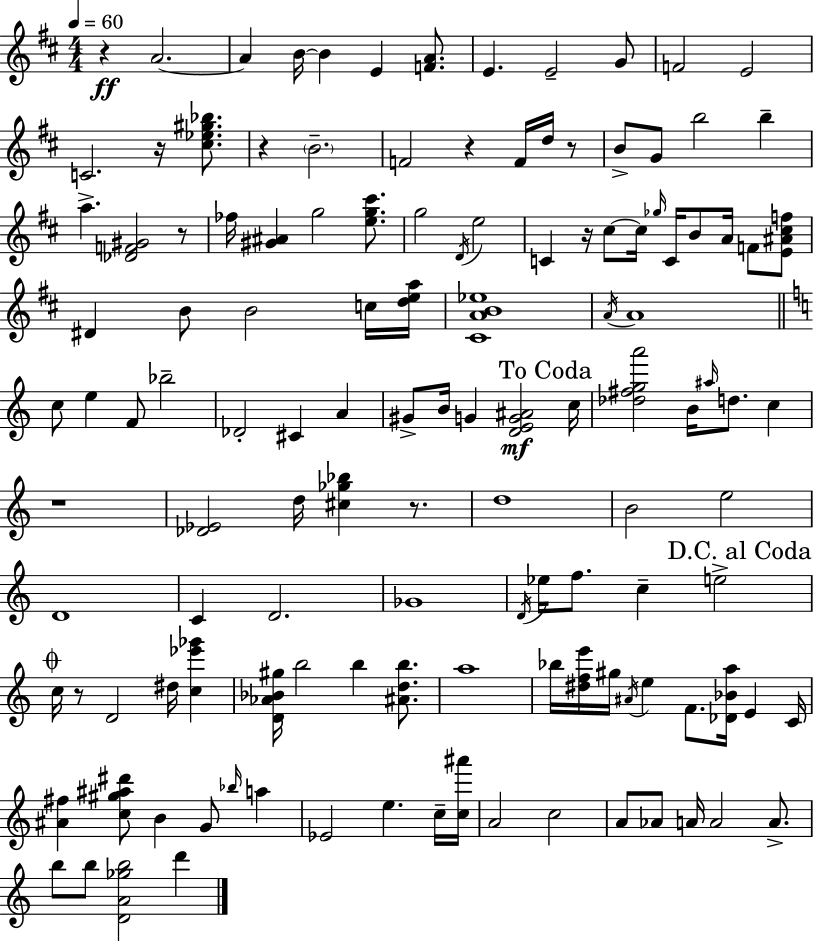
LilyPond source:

{
  \clef treble
  \numericTimeSignature
  \time 4/4
  \key d \major
  \tempo 4 = 60
  r4\ff a'2.~ | a'4 b'16~ b'4 e'4 <f' a'>8. | e'4. e'2-- g'8 | f'2 e'2 | \break c'2. r16 <cis'' ees'' gis'' bes''>8. | r4 \parenthesize b'2.-- | f'2 r4 f'16 d''16 r8 | b'8-> g'8 b''2 b''4-- | \break a''4.-> <des' f' gis'>2 r8 | fes''16 <gis' ais'>4 g''2 <e'' g'' cis'''>8. | g''2 \acciaccatura { d'16 } e''2 | c'4 r16 cis''8~ cis''16 \grace { ges''16 } c'16 b'8 a'16 f'8 <e' ais' cis'' f''>8 | \break dis'4 b'8 b'2 c''16 <d'' e'' a''>16 | <cis' a' b' ees''>1 | \acciaccatura { a'16 } a'1 | \bar "||" \break \key c \major c''8 e''4 f'8 bes''2-- | des'2-. cis'4 a'4 | gis'8-> b'16 g'4 <d' e' g' ais'>2\mf c''16 | \once \override Score.RehearsalMark.break-visibility = #begin-of-line-invisible \once \override Score.RehearsalMark.self-alignment-X = #RIGHT \mark "To Coda" <des'' fis'' g'' a'''>2 b'16 \grace { ais''16 } d''8. c''4 | \break r1 | <des' ees'>2 d''16 <cis'' ges'' bes''>4 r8. | d''1 | b'2 e''2 | \break d'1 | c'4 d'2. | ges'1 | \acciaccatura { d'16 } ees''16 f''8. c''4-- e''2-> | \break \once \override Score.RehearsalMark.break-visibility = #begin-of-line-invisible \once \override Score.RehearsalMark.self-alignment-X = #RIGHT \mark "D.C. al Coda" <>^\markup { \musicglyph "scripts.coda" } c''16 r8 d'2 dis''16 <c'' ees''' ges'''>4 | <d' aes' bes' gis''>16 b''2 b''4 <ais' d'' b''>8. | a''1 | bes''16 <dis'' f'' e'''>16 gis''16 \acciaccatura { ais'16 } e''4 f'8. <des' bes' a''>16 e'4 c'16 | \break <ais' fis''>4 <c'' gis'' ais'' dis'''>8 b'4 g'8 \grace { bes''16 } a''4 | ees'2 e''4. c''16-- <c'' ais'''>16 | a'2 c''2 | a'8 aes'8 a'16 a'2 a'8.-> | \break b''8 b''8 <d' a' ges'' b''>2 d'''4 | \bar "|."
}